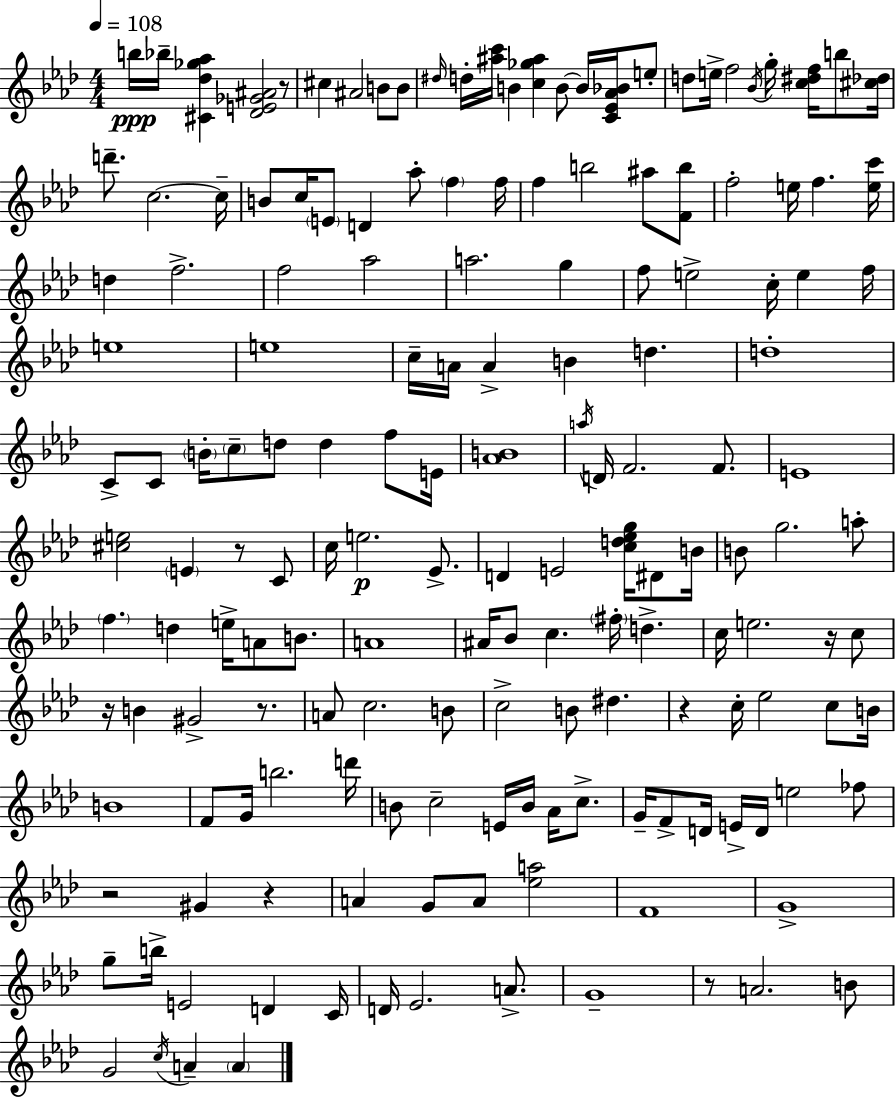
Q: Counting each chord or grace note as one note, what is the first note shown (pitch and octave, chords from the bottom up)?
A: B5